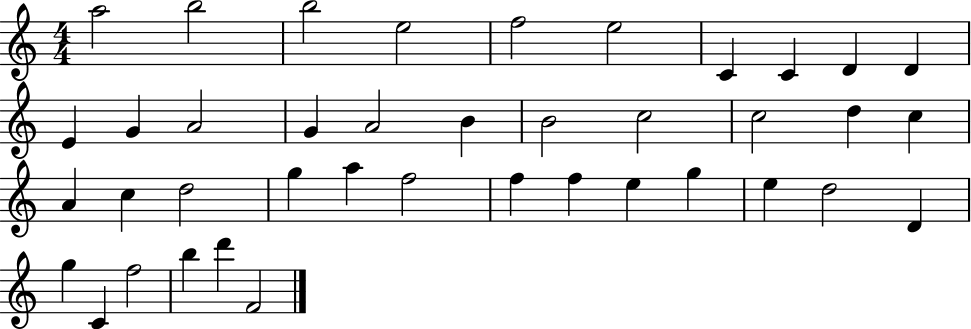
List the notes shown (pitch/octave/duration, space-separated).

A5/h B5/h B5/h E5/h F5/h E5/h C4/q C4/q D4/q D4/q E4/q G4/q A4/h G4/q A4/h B4/q B4/h C5/h C5/h D5/q C5/q A4/q C5/q D5/h G5/q A5/q F5/h F5/q F5/q E5/q G5/q E5/q D5/h D4/q G5/q C4/q F5/h B5/q D6/q F4/h